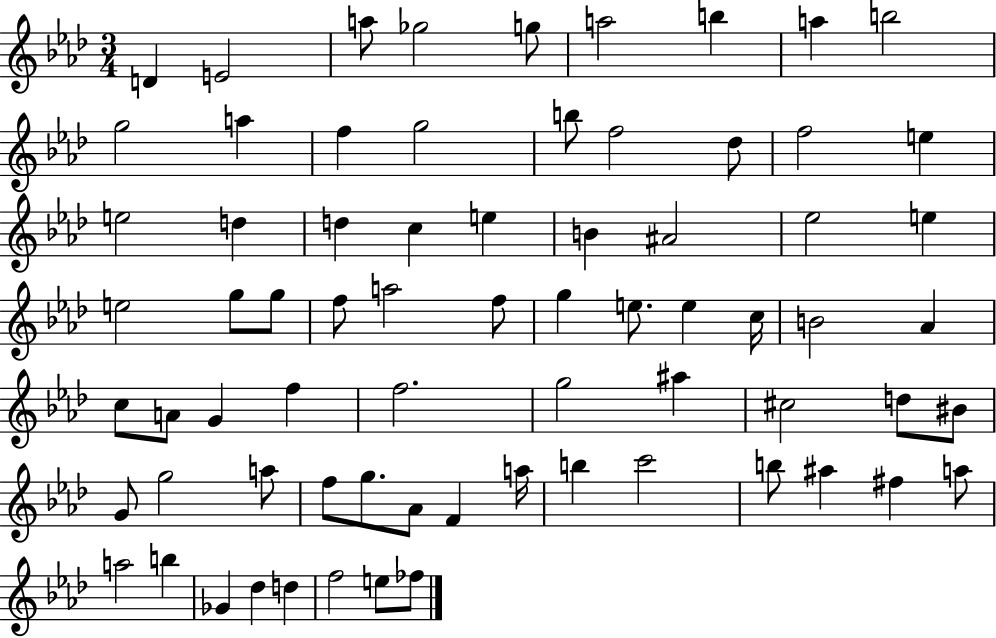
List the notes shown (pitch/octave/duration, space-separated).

D4/q E4/h A5/e Gb5/h G5/e A5/h B5/q A5/q B5/h G5/h A5/q F5/q G5/h B5/e F5/h Db5/e F5/h E5/q E5/h D5/q D5/q C5/q E5/q B4/q A#4/h Eb5/h E5/q E5/h G5/e G5/e F5/e A5/h F5/e G5/q E5/e. E5/q C5/s B4/h Ab4/q C5/e A4/e G4/q F5/q F5/h. G5/h A#5/q C#5/h D5/e B#4/e G4/e G5/h A5/e F5/e G5/e. Ab4/e F4/q A5/s B5/q C6/h B5/e A#5/q F#5/q A5/e A5/h B5/q Gb4/q Db5/q D5/q F5/h E5/e Fb5/e